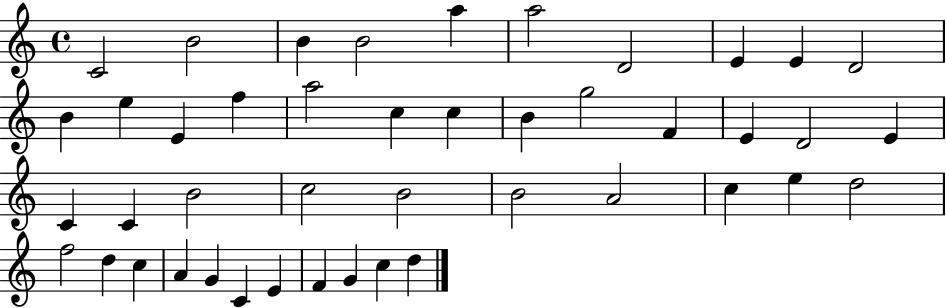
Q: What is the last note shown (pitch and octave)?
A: D5